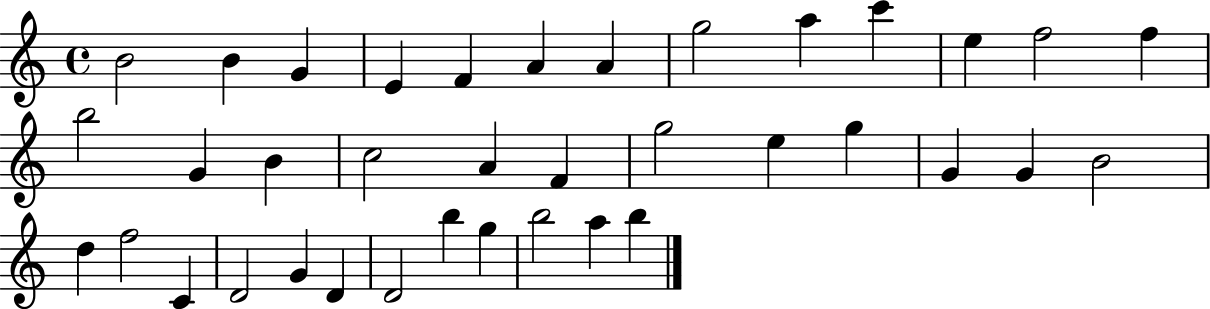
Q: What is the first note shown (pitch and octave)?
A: B4